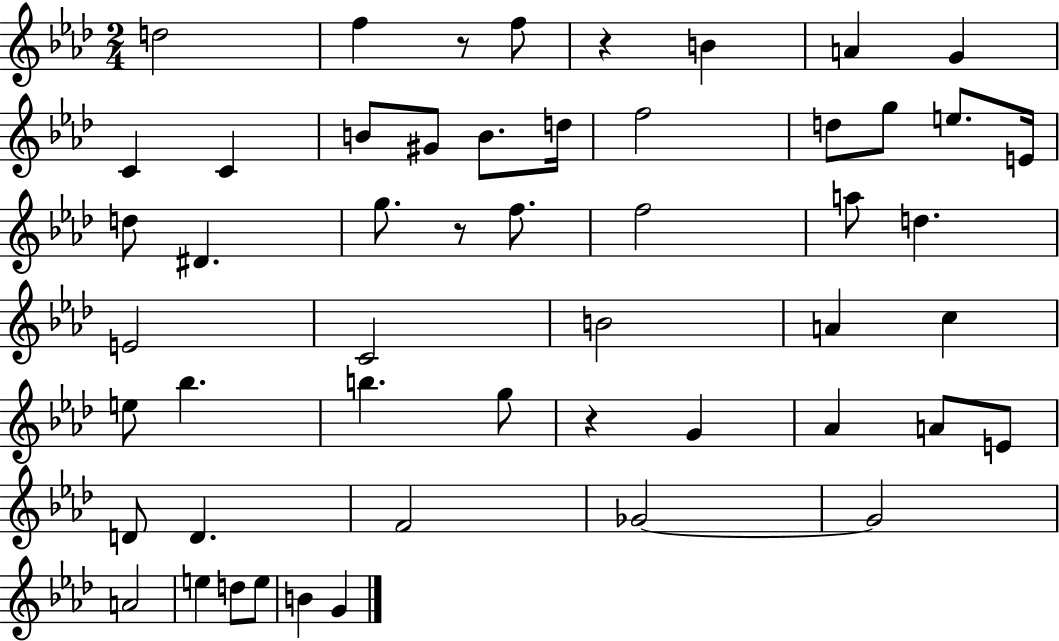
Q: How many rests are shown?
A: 4